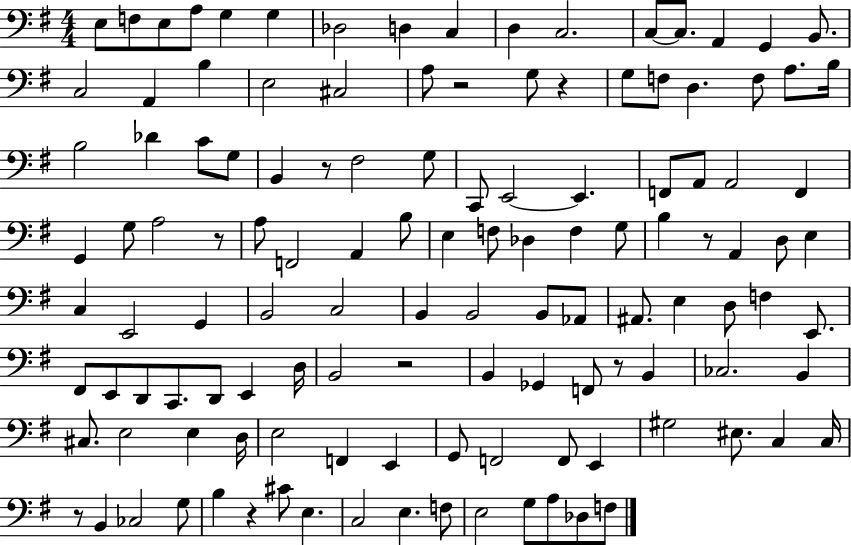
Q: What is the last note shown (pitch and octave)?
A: F3